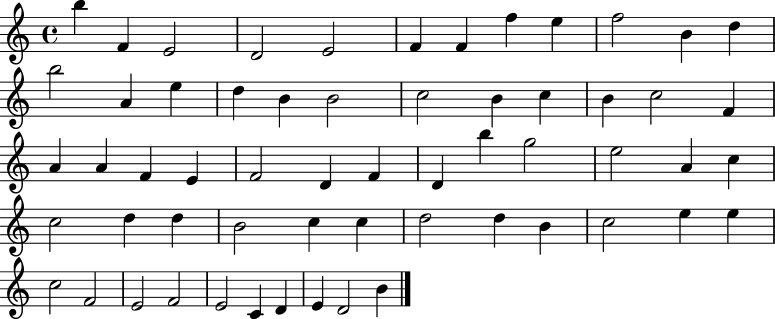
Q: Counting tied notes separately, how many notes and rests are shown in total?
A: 59